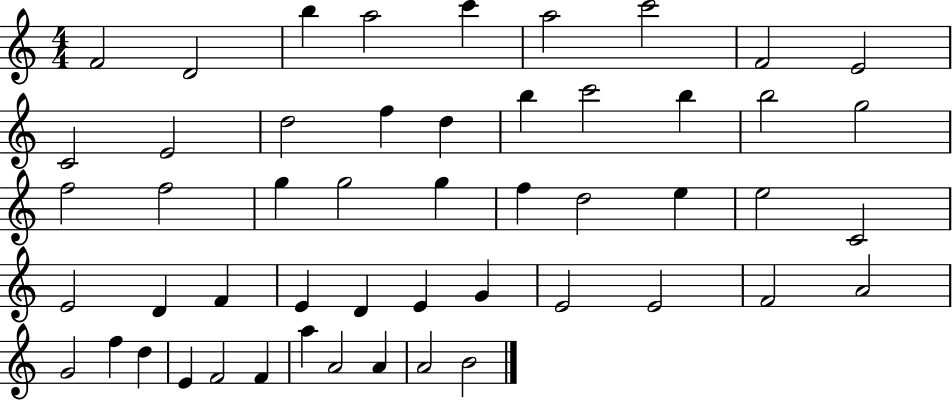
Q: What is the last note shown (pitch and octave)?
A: B4